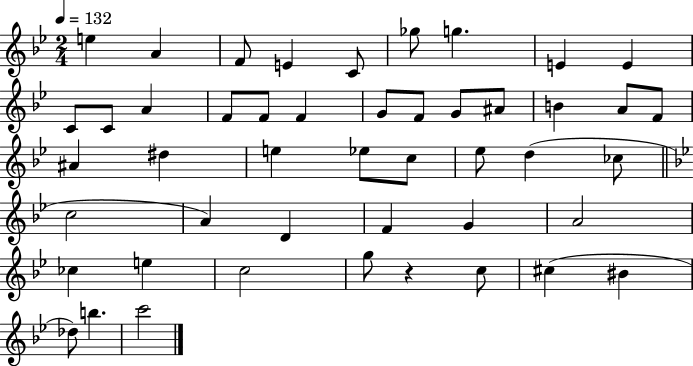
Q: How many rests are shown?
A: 1